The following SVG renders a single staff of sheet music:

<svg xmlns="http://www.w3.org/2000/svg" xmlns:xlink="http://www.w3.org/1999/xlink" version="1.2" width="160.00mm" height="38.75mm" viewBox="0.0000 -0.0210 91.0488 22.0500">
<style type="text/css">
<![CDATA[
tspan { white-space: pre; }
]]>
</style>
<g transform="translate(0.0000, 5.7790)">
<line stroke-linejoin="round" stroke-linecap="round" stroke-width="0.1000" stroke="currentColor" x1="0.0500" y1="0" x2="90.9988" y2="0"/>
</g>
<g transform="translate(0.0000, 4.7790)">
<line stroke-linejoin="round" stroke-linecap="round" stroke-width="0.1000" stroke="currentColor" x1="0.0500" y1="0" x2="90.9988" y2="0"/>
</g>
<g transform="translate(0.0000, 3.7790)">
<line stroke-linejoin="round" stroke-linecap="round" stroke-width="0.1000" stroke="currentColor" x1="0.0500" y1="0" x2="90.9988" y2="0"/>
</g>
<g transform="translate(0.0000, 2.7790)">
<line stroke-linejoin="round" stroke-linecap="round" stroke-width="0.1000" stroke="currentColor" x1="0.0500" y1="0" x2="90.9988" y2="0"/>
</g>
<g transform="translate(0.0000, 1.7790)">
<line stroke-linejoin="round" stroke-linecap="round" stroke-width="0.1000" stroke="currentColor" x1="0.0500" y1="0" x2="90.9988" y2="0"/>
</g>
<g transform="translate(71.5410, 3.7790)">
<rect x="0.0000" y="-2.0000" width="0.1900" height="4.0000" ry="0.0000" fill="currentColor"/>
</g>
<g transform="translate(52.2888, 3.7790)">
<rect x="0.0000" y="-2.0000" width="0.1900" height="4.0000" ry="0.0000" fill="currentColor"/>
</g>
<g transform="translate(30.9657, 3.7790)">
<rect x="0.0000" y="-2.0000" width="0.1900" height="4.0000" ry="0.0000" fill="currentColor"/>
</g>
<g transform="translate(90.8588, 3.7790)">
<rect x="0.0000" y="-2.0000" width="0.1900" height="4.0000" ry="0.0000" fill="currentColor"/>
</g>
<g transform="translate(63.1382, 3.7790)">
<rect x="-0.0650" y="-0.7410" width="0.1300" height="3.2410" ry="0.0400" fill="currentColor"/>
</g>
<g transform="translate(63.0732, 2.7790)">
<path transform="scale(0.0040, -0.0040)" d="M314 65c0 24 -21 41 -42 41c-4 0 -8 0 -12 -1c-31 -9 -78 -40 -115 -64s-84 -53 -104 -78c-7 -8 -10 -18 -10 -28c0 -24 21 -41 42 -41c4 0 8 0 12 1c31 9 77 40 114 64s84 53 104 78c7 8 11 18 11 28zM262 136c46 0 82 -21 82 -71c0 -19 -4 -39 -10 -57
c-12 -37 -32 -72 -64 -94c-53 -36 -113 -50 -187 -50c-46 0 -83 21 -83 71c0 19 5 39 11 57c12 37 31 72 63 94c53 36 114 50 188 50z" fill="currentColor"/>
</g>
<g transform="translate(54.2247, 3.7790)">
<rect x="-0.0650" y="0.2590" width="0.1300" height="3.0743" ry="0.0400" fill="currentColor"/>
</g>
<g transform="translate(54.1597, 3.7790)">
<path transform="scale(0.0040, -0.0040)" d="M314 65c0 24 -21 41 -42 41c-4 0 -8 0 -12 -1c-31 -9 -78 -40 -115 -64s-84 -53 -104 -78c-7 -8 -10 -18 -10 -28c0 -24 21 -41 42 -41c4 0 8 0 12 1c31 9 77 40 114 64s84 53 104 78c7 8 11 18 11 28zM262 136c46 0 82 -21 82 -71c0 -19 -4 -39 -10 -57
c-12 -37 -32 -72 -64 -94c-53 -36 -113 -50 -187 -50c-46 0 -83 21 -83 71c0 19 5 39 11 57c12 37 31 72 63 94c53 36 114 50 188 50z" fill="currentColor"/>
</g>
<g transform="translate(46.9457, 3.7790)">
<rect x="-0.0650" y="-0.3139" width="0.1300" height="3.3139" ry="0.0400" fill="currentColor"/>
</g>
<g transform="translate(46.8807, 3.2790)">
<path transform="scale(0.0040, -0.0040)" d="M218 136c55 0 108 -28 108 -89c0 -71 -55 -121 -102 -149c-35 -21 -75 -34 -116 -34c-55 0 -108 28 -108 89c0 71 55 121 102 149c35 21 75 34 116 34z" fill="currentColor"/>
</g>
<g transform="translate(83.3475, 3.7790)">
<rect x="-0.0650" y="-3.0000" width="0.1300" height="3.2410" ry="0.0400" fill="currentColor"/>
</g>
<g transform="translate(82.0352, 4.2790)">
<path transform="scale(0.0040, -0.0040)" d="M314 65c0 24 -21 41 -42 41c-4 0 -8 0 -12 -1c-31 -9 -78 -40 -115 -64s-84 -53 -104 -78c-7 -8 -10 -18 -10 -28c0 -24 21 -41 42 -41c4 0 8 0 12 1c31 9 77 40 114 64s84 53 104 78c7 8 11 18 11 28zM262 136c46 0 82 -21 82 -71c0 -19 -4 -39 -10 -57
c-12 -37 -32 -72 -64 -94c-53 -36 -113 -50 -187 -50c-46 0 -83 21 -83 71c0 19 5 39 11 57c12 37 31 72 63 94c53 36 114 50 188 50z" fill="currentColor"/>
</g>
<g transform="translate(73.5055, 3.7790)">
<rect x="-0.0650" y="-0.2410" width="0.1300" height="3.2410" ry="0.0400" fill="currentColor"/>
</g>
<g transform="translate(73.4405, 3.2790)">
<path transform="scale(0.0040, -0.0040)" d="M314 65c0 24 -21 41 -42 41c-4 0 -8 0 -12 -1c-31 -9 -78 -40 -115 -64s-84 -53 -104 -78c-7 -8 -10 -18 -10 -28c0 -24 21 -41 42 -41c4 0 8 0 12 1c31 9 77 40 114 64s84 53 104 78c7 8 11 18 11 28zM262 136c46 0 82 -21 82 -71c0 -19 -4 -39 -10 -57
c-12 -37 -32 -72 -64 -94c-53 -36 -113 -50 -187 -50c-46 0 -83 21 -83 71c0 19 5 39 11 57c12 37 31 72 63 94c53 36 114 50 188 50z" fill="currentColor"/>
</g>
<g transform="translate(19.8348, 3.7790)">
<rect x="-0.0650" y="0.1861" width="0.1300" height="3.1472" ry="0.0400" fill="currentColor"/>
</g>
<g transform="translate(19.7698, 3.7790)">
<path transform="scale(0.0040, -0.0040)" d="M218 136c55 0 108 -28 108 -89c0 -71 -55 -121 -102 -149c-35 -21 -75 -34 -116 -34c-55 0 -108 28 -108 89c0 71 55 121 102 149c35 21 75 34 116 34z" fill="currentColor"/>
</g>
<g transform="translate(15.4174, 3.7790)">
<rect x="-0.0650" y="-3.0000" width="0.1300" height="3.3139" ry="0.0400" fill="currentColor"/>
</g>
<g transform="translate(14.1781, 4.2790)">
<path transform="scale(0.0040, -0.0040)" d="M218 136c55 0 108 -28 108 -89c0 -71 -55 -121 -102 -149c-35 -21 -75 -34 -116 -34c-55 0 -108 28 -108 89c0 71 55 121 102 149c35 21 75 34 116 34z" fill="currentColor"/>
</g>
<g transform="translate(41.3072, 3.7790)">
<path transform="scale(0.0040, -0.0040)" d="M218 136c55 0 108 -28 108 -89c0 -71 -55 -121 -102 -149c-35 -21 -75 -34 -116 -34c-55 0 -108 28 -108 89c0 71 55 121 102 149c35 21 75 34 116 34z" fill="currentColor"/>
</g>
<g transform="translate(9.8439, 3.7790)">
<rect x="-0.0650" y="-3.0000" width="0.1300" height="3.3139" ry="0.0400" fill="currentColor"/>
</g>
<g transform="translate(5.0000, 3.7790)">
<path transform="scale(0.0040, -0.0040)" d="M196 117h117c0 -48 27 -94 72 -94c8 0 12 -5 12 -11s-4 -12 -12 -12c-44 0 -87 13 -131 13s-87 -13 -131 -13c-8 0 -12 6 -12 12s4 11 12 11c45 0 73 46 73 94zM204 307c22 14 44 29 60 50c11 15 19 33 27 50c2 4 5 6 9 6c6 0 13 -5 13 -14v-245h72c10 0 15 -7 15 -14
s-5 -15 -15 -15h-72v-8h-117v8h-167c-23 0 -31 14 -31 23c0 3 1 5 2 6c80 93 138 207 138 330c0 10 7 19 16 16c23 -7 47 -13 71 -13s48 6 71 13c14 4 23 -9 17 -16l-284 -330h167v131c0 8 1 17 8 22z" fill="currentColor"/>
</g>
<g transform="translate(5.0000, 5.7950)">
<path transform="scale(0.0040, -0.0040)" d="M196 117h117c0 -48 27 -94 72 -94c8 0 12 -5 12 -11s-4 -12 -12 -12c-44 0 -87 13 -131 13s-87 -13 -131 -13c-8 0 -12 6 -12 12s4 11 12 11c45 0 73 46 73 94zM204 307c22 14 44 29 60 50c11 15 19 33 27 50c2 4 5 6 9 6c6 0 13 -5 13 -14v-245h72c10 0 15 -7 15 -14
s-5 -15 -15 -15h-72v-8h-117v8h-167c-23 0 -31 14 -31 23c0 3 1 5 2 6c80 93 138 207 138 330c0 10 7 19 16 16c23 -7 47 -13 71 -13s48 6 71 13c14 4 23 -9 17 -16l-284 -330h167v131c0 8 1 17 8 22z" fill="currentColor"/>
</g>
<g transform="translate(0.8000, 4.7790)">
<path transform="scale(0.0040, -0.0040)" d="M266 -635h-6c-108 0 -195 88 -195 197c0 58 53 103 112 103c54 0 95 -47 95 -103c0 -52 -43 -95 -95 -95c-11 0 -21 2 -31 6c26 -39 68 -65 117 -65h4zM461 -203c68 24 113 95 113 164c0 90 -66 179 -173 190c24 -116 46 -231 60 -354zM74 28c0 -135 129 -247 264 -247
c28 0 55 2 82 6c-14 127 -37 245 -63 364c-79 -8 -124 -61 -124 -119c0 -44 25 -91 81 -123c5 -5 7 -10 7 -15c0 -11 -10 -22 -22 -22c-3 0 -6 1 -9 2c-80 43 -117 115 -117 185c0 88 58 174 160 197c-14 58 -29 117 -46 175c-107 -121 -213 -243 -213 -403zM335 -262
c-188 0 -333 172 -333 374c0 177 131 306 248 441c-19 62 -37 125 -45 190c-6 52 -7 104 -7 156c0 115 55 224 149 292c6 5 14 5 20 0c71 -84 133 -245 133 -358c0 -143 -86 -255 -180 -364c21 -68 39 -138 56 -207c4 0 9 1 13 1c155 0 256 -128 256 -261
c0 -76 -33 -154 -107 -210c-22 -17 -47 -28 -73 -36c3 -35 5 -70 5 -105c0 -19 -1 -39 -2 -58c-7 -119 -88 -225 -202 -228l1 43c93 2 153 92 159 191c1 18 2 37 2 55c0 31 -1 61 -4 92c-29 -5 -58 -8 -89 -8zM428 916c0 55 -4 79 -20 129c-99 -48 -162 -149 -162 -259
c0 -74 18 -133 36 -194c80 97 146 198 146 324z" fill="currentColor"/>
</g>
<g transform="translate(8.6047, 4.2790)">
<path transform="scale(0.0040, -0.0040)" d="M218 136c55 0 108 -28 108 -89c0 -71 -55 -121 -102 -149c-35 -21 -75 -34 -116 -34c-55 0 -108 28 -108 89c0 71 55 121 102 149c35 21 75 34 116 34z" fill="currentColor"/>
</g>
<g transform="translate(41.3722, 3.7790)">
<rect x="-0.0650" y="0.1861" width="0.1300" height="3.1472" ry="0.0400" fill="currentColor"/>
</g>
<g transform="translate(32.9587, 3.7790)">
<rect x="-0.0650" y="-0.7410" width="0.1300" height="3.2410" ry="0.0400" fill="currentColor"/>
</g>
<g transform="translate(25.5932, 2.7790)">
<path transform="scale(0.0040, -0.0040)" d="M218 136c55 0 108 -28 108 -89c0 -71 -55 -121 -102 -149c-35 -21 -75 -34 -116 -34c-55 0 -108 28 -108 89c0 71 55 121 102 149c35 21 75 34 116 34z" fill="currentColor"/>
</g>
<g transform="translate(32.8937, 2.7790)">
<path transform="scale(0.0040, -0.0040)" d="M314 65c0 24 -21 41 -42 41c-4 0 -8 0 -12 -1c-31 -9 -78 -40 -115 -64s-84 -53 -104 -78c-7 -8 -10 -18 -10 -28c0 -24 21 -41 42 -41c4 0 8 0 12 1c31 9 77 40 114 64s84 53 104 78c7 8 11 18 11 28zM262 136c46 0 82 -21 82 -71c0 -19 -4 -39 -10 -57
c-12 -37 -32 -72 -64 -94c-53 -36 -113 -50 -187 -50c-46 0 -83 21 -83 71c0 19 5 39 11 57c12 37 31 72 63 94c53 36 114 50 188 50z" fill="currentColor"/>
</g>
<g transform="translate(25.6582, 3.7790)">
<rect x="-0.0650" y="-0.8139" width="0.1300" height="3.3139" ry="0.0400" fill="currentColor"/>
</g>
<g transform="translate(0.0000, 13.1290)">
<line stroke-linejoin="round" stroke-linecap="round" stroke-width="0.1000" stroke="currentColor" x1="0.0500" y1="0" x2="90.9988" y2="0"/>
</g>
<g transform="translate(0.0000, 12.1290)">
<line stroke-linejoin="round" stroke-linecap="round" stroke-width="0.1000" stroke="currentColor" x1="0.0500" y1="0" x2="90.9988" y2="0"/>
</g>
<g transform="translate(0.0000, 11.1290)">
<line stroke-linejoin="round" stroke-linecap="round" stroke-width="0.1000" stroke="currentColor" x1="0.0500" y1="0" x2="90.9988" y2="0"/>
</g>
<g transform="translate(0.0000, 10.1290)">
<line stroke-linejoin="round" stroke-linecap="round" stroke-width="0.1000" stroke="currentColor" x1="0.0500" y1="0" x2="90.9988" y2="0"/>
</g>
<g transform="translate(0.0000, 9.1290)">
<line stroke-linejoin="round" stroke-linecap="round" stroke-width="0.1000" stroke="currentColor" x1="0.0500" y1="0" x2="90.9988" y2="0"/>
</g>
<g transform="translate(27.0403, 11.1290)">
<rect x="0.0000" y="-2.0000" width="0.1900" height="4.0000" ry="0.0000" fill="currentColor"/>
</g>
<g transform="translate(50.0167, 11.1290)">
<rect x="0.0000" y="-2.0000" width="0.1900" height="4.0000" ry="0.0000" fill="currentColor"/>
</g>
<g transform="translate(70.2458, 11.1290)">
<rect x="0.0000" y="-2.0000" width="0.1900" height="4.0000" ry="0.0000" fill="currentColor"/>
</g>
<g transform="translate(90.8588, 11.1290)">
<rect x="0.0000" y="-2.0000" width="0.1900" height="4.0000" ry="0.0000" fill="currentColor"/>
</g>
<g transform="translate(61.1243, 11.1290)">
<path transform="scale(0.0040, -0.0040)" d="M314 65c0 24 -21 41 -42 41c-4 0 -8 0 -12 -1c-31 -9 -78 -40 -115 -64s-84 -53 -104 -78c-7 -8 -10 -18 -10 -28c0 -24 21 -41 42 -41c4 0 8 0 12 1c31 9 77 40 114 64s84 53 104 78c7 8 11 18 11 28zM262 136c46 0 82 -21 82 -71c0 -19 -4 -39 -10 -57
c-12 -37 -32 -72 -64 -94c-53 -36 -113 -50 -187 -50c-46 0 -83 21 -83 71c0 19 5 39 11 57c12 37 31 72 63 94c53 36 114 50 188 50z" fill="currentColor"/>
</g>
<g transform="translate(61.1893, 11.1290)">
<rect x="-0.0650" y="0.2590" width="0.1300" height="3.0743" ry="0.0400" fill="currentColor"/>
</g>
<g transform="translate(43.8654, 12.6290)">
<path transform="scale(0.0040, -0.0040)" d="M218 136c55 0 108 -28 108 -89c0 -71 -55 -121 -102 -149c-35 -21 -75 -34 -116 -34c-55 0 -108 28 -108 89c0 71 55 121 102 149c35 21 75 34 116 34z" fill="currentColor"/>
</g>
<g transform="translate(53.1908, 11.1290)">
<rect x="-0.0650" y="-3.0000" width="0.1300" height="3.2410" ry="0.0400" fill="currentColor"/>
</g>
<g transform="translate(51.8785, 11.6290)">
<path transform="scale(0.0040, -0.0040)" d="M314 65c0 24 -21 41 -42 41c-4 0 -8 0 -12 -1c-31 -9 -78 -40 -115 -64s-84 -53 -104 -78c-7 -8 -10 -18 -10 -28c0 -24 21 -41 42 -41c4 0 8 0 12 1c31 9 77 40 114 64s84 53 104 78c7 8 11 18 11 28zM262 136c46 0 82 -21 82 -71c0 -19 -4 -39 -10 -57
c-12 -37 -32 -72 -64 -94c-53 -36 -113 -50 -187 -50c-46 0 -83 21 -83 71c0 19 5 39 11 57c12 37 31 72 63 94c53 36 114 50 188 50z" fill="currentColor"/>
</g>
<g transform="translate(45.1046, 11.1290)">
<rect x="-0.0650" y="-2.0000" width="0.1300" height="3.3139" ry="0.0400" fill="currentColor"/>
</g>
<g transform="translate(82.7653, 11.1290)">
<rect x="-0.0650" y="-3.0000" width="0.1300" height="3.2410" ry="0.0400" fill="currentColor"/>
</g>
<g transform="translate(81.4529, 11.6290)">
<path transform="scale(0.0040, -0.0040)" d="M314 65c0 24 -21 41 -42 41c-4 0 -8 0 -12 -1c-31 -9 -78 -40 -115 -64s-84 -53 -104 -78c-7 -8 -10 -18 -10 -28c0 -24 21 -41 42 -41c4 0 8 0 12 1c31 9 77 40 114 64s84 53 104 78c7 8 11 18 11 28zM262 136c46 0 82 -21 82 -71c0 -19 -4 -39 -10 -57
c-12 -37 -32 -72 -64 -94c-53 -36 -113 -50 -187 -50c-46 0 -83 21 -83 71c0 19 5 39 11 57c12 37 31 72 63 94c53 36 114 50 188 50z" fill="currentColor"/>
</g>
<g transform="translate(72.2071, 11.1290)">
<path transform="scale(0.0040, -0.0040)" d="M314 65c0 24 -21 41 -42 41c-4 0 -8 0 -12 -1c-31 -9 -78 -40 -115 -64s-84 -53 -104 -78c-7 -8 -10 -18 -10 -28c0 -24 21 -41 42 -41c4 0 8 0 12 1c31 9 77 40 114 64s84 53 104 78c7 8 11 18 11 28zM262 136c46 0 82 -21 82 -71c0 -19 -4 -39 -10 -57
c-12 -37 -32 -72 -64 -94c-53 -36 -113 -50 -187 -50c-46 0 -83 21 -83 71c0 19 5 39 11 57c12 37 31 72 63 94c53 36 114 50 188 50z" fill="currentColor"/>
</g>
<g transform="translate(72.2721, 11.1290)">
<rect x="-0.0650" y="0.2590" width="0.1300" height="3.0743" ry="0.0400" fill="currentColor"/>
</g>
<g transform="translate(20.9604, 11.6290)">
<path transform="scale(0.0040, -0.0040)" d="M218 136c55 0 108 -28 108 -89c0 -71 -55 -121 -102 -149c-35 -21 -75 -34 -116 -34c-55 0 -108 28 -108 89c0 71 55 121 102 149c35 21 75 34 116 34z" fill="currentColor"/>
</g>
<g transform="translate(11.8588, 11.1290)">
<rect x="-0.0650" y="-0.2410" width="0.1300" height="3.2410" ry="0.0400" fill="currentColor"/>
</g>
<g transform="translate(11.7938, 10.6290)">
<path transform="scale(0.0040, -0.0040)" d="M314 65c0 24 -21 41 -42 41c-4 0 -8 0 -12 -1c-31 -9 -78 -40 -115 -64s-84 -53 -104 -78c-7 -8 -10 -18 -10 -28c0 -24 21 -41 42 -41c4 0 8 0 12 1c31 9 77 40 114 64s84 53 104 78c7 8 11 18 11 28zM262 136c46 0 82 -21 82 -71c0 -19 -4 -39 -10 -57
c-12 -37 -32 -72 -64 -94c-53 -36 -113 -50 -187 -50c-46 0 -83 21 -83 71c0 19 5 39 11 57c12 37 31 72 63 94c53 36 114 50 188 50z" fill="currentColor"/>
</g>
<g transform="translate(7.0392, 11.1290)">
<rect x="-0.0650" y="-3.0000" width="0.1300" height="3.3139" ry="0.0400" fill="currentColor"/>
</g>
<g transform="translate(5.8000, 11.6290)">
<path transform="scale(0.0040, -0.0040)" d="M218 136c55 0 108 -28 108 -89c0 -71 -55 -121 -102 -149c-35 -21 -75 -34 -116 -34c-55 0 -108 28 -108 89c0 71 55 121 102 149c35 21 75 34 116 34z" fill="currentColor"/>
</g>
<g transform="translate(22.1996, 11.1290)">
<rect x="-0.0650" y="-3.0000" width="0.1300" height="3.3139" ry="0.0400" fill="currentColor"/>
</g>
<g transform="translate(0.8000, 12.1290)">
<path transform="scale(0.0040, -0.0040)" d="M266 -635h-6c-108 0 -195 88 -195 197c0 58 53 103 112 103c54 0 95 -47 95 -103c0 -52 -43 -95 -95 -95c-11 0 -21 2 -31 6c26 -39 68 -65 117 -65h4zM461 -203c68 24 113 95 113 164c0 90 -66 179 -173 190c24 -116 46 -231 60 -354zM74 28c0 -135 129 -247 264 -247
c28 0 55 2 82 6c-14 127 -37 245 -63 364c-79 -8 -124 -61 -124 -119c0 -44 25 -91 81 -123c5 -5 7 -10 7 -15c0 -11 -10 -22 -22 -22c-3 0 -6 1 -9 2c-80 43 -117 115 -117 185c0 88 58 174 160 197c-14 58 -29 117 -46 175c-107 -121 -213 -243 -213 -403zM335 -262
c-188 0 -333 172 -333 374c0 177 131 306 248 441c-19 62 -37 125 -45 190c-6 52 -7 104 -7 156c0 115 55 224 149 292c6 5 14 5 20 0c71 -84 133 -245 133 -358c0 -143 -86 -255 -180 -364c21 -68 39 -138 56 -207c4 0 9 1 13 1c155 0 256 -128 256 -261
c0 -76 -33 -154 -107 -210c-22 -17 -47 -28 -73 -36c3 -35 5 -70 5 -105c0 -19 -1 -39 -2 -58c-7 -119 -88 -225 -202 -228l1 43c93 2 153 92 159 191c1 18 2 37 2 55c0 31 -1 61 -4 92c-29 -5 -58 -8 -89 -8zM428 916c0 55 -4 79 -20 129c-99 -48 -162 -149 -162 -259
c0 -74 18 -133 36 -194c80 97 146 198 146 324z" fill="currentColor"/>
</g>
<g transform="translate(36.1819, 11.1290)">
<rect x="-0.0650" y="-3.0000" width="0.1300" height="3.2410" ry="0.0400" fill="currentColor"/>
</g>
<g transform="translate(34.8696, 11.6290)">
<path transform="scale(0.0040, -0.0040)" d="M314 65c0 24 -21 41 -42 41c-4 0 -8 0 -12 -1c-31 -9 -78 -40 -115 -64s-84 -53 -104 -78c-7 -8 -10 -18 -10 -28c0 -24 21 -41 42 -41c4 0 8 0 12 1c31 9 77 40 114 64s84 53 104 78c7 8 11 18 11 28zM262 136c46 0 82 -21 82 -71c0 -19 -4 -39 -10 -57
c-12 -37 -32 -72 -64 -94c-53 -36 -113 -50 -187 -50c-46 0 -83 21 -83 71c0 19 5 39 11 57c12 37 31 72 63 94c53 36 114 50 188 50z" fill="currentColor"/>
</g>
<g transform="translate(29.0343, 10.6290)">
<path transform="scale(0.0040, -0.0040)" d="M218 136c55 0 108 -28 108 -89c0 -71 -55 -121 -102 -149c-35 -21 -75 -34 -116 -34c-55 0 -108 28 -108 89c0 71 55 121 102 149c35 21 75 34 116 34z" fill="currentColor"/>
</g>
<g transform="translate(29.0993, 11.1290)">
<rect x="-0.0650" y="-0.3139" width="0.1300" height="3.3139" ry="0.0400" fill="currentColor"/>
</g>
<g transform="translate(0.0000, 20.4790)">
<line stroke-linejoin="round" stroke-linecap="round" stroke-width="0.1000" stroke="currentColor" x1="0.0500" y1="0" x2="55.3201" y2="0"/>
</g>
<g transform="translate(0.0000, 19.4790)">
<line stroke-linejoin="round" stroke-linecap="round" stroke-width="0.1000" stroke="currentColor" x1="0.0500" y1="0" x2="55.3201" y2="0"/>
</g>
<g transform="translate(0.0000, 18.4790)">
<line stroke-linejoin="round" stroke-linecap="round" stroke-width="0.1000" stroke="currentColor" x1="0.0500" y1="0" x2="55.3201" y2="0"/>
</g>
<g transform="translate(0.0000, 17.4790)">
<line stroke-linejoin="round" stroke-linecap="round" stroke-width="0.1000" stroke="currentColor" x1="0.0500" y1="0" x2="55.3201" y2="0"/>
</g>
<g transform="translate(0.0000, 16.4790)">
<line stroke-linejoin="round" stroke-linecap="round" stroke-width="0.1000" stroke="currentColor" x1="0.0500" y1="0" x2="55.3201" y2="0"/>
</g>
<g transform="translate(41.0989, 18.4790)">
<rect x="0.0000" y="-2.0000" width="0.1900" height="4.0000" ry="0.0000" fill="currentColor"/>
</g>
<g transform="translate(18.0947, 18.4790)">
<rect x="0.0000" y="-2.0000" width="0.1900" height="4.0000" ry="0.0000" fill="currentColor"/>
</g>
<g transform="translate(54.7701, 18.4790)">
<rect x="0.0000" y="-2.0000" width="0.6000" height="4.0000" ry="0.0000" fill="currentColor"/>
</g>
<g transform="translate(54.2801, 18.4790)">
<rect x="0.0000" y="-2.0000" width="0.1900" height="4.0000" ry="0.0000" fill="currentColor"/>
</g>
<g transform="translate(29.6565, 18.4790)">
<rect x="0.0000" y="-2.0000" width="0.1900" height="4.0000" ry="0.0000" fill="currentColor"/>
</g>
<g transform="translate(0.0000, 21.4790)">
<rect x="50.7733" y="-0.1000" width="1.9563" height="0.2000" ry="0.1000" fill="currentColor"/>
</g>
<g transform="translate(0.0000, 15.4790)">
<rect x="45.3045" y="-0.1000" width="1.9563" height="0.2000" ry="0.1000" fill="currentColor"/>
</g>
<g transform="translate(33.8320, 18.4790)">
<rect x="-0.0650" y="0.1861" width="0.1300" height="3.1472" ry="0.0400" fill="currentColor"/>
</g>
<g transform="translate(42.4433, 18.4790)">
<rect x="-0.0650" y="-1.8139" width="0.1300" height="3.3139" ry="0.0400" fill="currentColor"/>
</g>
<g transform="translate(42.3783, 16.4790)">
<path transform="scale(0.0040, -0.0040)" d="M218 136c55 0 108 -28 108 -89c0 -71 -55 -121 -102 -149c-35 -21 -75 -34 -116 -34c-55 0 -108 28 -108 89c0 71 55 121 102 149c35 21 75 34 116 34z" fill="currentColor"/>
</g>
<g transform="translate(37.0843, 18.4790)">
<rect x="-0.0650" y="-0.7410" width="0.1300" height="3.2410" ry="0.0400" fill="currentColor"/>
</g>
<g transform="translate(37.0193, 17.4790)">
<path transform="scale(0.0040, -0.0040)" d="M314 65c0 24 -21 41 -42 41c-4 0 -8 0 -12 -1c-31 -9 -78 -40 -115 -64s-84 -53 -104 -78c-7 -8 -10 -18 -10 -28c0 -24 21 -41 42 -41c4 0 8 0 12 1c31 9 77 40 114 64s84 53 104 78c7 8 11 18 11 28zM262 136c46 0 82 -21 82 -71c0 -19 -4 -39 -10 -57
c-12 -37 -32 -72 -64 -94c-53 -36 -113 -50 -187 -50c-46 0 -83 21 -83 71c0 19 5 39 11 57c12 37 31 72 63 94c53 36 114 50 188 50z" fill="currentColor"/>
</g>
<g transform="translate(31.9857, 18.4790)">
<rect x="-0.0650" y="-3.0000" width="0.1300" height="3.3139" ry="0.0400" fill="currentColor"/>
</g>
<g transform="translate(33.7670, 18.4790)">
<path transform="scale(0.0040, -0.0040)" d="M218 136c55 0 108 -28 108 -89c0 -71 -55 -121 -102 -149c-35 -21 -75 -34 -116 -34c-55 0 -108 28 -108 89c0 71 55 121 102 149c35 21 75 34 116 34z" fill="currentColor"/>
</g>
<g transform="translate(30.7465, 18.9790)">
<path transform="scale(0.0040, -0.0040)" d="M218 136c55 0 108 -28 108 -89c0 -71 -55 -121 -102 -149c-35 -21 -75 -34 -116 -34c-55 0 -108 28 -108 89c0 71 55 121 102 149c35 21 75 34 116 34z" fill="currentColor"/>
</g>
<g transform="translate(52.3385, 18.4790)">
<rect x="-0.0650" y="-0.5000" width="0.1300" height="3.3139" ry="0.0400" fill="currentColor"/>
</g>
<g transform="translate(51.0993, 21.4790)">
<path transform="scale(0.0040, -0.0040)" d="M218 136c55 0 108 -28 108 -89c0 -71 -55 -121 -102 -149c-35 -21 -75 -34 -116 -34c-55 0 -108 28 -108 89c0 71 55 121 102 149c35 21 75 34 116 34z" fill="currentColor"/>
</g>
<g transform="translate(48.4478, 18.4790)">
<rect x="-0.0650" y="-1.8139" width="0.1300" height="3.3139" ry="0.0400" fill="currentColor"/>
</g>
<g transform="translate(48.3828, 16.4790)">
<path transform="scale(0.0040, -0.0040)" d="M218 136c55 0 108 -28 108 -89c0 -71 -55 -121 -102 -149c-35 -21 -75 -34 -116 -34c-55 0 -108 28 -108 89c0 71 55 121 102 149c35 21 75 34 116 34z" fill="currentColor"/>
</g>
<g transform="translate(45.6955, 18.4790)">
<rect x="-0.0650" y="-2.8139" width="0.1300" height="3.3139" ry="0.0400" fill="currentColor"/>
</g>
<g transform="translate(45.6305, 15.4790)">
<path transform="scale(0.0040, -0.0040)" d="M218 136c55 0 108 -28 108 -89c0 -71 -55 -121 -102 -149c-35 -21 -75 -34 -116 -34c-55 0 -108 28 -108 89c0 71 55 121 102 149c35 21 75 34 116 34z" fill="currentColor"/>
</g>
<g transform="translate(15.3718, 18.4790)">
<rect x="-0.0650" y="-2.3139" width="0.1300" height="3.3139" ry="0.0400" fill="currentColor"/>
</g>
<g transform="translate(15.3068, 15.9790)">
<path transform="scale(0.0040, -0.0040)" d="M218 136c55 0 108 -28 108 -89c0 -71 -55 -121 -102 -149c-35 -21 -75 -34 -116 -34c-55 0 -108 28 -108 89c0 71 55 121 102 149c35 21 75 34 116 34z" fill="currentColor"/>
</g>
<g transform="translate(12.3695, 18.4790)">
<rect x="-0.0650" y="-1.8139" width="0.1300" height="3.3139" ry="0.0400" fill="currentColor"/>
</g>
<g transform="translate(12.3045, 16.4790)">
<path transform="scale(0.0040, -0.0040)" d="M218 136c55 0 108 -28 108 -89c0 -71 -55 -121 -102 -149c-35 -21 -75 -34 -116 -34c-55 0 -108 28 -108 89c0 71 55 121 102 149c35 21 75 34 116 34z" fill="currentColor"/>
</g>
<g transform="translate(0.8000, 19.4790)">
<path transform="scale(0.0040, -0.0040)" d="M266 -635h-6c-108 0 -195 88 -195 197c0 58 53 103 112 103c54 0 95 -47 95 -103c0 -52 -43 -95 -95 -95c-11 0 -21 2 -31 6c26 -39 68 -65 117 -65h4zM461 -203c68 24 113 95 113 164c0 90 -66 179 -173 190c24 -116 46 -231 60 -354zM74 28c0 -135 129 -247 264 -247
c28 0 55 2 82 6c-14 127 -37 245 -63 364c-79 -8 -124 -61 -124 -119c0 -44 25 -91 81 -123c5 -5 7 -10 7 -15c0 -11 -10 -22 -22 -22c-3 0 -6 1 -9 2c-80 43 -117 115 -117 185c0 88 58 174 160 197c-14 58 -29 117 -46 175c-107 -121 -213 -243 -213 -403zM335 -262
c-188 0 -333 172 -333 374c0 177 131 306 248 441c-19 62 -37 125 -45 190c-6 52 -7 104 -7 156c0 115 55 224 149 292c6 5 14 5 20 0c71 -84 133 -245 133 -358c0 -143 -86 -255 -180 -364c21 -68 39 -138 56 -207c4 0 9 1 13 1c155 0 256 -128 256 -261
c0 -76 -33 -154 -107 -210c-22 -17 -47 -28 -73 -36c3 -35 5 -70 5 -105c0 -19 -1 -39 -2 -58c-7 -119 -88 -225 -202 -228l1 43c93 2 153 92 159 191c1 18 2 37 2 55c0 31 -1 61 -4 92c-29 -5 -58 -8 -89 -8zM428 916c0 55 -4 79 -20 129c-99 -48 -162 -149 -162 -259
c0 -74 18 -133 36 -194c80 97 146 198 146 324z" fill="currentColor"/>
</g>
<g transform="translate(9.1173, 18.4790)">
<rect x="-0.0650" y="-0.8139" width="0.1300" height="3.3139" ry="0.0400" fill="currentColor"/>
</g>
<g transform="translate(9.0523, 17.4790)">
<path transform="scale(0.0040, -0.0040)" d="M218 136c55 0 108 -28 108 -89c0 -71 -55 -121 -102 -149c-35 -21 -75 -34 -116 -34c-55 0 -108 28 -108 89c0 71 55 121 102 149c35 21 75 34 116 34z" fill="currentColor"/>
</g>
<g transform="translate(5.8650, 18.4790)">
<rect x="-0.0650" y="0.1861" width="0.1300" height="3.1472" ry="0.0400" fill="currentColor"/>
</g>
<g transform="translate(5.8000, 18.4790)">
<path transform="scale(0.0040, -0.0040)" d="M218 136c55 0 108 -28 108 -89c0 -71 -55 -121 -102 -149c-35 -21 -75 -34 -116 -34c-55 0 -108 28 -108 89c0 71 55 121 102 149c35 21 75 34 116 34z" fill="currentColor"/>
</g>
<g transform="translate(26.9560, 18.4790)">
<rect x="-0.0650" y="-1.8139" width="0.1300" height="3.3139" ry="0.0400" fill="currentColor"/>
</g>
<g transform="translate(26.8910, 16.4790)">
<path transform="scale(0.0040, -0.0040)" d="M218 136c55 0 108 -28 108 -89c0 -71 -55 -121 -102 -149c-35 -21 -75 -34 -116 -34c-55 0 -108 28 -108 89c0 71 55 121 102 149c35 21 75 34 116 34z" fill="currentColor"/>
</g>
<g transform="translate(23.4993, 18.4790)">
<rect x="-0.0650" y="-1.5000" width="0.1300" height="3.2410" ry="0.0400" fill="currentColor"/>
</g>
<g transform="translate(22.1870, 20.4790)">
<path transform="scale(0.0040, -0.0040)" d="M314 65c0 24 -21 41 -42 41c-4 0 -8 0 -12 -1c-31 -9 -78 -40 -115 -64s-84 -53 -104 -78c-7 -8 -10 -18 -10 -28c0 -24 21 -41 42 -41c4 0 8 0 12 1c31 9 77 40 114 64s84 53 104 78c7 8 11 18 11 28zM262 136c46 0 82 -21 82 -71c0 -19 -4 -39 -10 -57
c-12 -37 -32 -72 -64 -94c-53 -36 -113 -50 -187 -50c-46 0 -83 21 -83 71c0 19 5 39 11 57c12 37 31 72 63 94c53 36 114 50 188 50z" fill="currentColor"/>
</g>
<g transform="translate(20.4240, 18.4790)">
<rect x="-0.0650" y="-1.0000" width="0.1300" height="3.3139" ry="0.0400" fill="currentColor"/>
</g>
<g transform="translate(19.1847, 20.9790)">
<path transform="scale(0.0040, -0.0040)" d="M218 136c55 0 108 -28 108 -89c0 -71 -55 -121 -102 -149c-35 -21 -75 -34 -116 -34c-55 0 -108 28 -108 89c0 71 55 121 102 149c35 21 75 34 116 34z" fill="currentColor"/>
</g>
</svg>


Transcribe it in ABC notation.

X:1
T:
M:4/4
L:1/8
K:C
A2 A2 B2 d2 | d4 B2 c2 | B4 d4 | c4 A4 |
A2 c4 A2 | c2 A4 F2 | A4 B4 | B4 A4 |
B2 d2 f2 g2 | D2 E4 f2 | A2 B2 d4 | f2 a2 f2 C2 |]